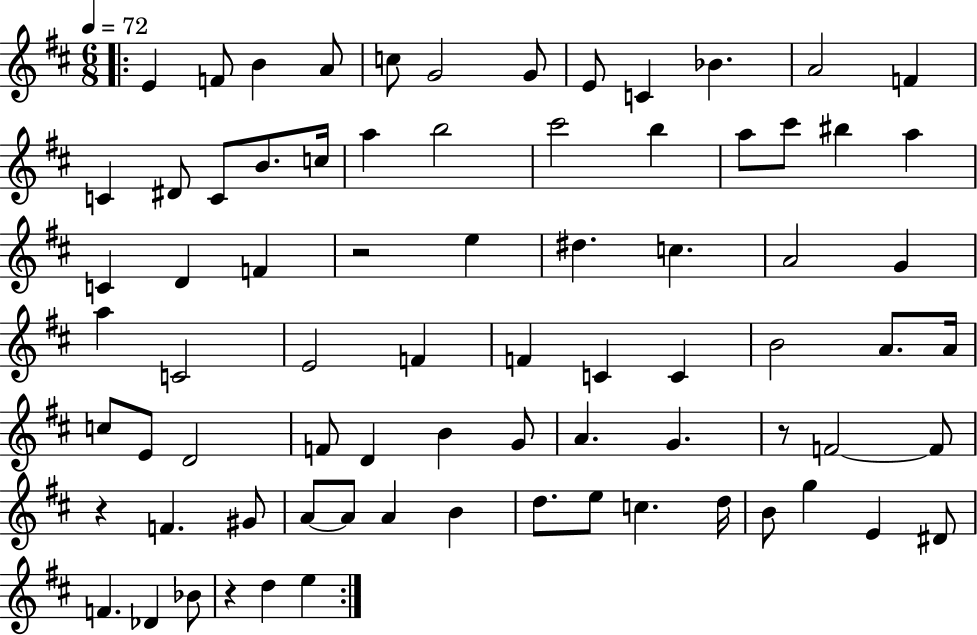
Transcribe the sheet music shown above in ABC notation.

X:1
T:
M:6/8
L:1/8
Q:1/4=72
K:D
|: E2 =F B2 A | =c G4 G | E =C2 _B3 | A4 =F2 |
=C2 ^D =C B3/2 =c/2 | a2 b4 | c'4 b2 | a c' ^b2 a2 |
=C2 D2 =F2 | z4 e2 | ^d3 =c3 | A4 G2 |
a2 =C4 | E4 =F2 | =F2 =C2 =C2 | B4 A3/2 A/2 |
=c E D4 | =F D2 B2 G | A3 G3 | z =F4- =F |
z2 =F3 ^G | A- A A2 B2 | d3/2 e =c3 d/2 | B g2 E2 ^D |
=F3 _D2 _B | z2 d2 e2 :|